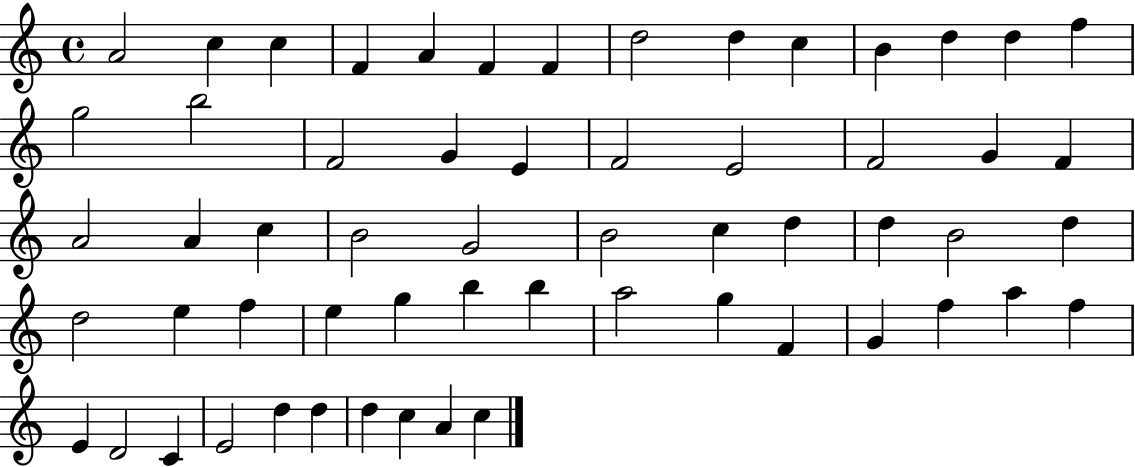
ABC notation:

X:1
T:
M:C
L:1/8
K:C
A4 c2 c2 | F2 A2 F2 F2 | d4 d2 c2 | B2 d2 d2 f2 |
g4 b4 | F4 G2 E2 | F4 E4 | F4 G2 F2 |
A4 A2 c2 | B4 G4 | B4 c2 d2 | d2 B4 d2 |
d4 e2 f2 | e2 g2 b2 b2 | a4 g2 F2 | G2 f2 a2 f2 |
E2 D4 C2 | E4 d2 d2 | d2 c2 A2 c2 |]